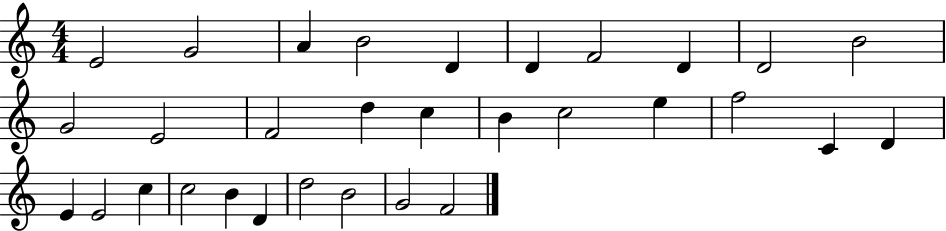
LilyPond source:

{
  \clef treble
  \numericTimeSignature
  \time 4/4
  \key c \major
  e'2 g'2 | a'4 b'2 d'4 | d'4 f'2 d'4 | d'2 b'2 | \break g'2 e'2 | f'2 d''4 c''4 | b'4 c''2 e''4 | f''2 c'4 d'4 | \break e'4 e'2 c''4 | c''2 b'4 d'4 | d''2 b'2 | g'2 f'2 | \break \bar "|."
}